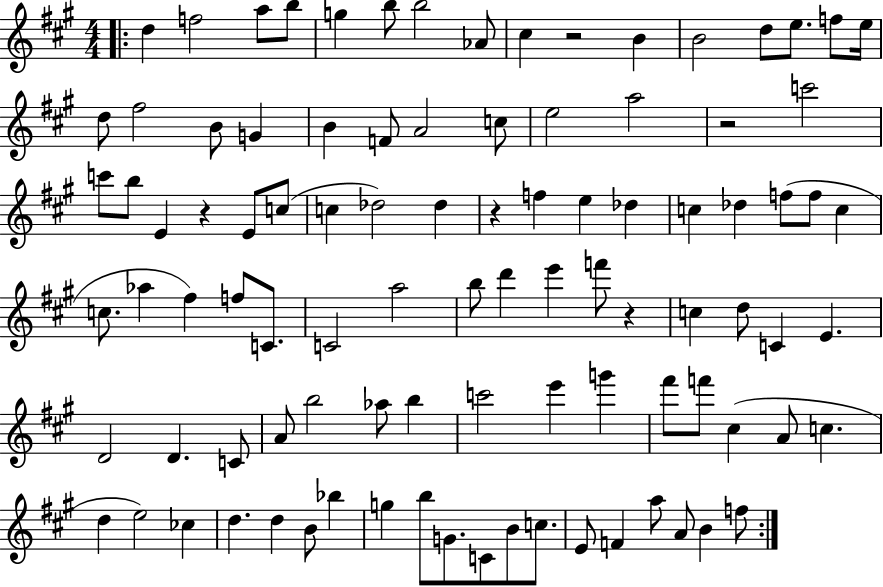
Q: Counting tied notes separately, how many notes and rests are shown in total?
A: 96